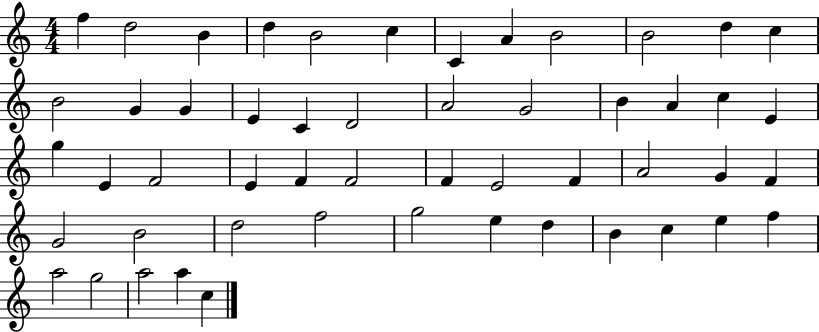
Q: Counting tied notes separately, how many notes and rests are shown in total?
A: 52